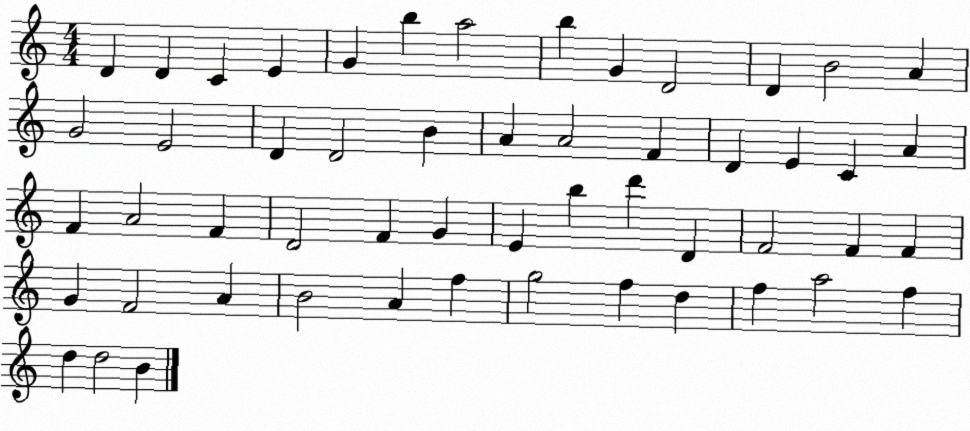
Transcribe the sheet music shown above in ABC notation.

X:1
T:
M:4/4
L:1/8
K:C
D2 D2 C2 E2 | G2 b2 a4 | b2 G2 D4 | D2 B4 A2 |
G4 E4 | D2 D4 B2 | A2 A4 F2 | D2 E2 C2 A2 |
F2 A4 F2 | D4 F2 G2 | E2 b2 d'2 D2 | F4 F2 F2 |
G2 F4 A2 | B4 A2 f2 | g4 f2 d2 | f2 a4 f2 |
d2 d4 B2 |]